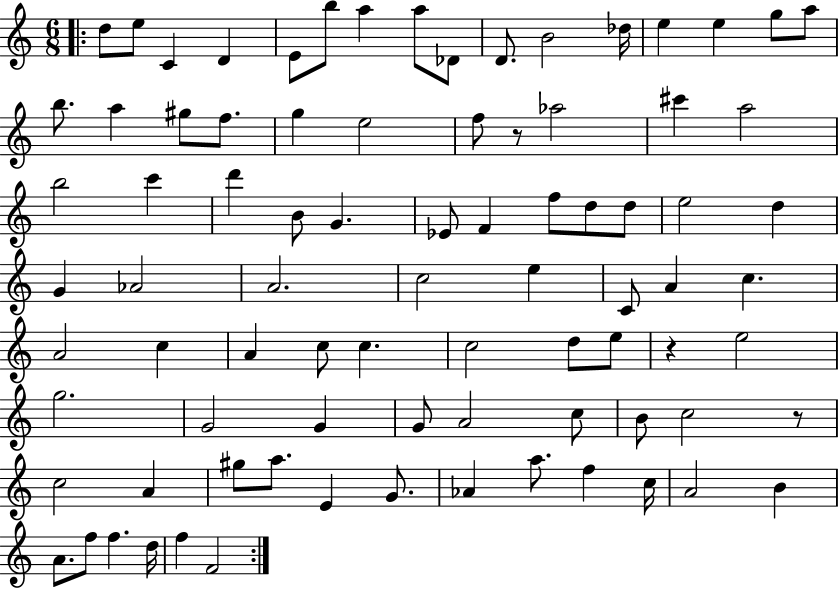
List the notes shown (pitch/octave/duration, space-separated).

D5/e E5/e C4/q D4/q E4/e B5/e A5/q A5/e Db4/e D4/e. B4/h Db5/s E5/q E5/q G5/e A5/e B5/e. A5/q G#5/e F5/e. G5/q E5/h F5/e R/e Ab5/h C#6/q A5/h B5/h C6/q D6/q B4/e G4/q. Eb4/e F4/q F5/e D5/e D5/e E5/h D5/q G4/q Ab4/h A4/h. C5/h E5/q C4/e A4/q C5/q. A4/h C5/q A4/q C5/e C5/q. C5/h D5/e E5/e R/q E5/h G5/h. G4/h G4/q G4/e A4/h C5/e B4/e C5/h R/e C5/h A4/q G#5/e A5/e. E4/q G4/e. Ab4/q A5/e. F5/q C5/s A4/h B4/q A4/e. F5/e F5/q. D5/s F5/q F4/h